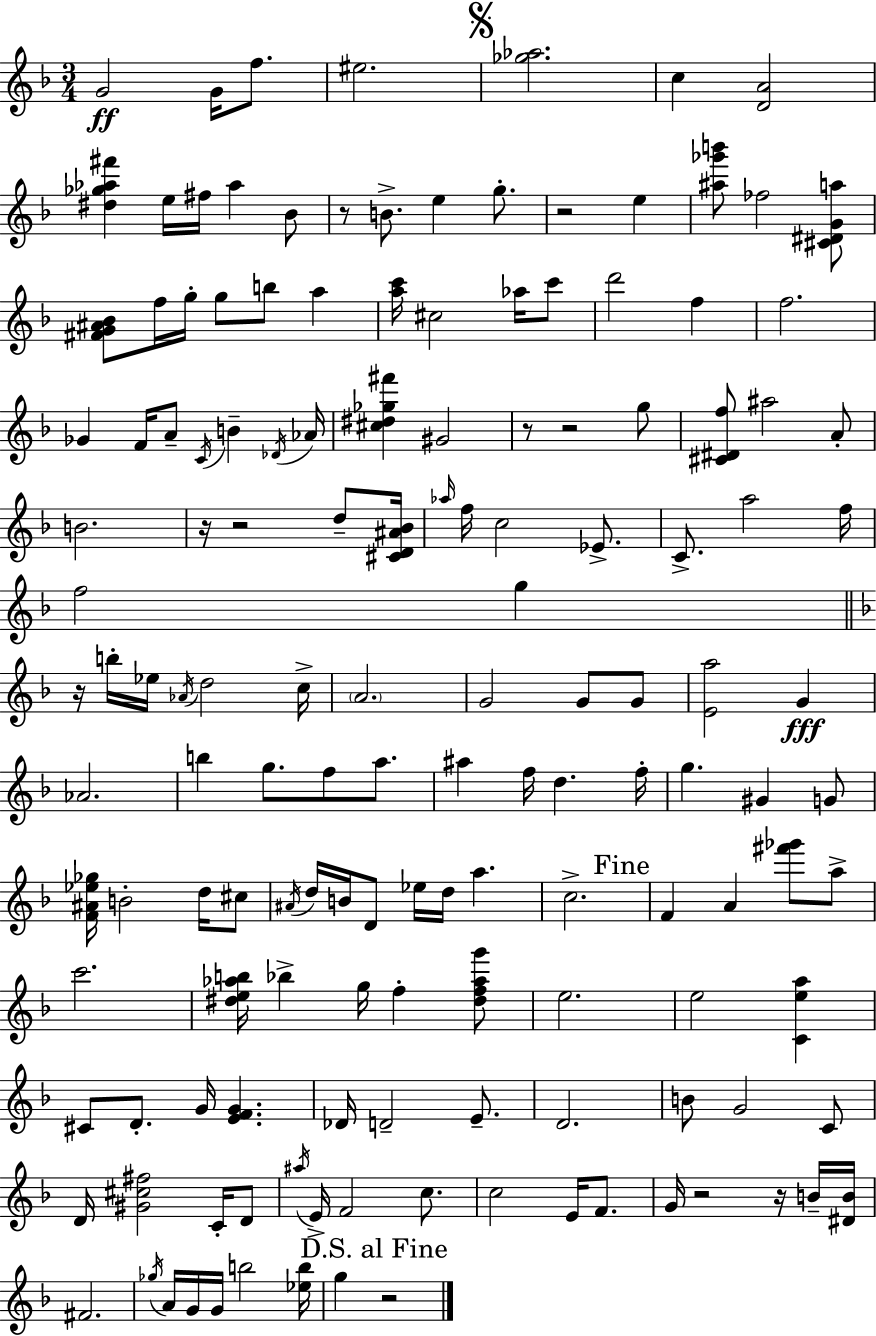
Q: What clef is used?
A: treble